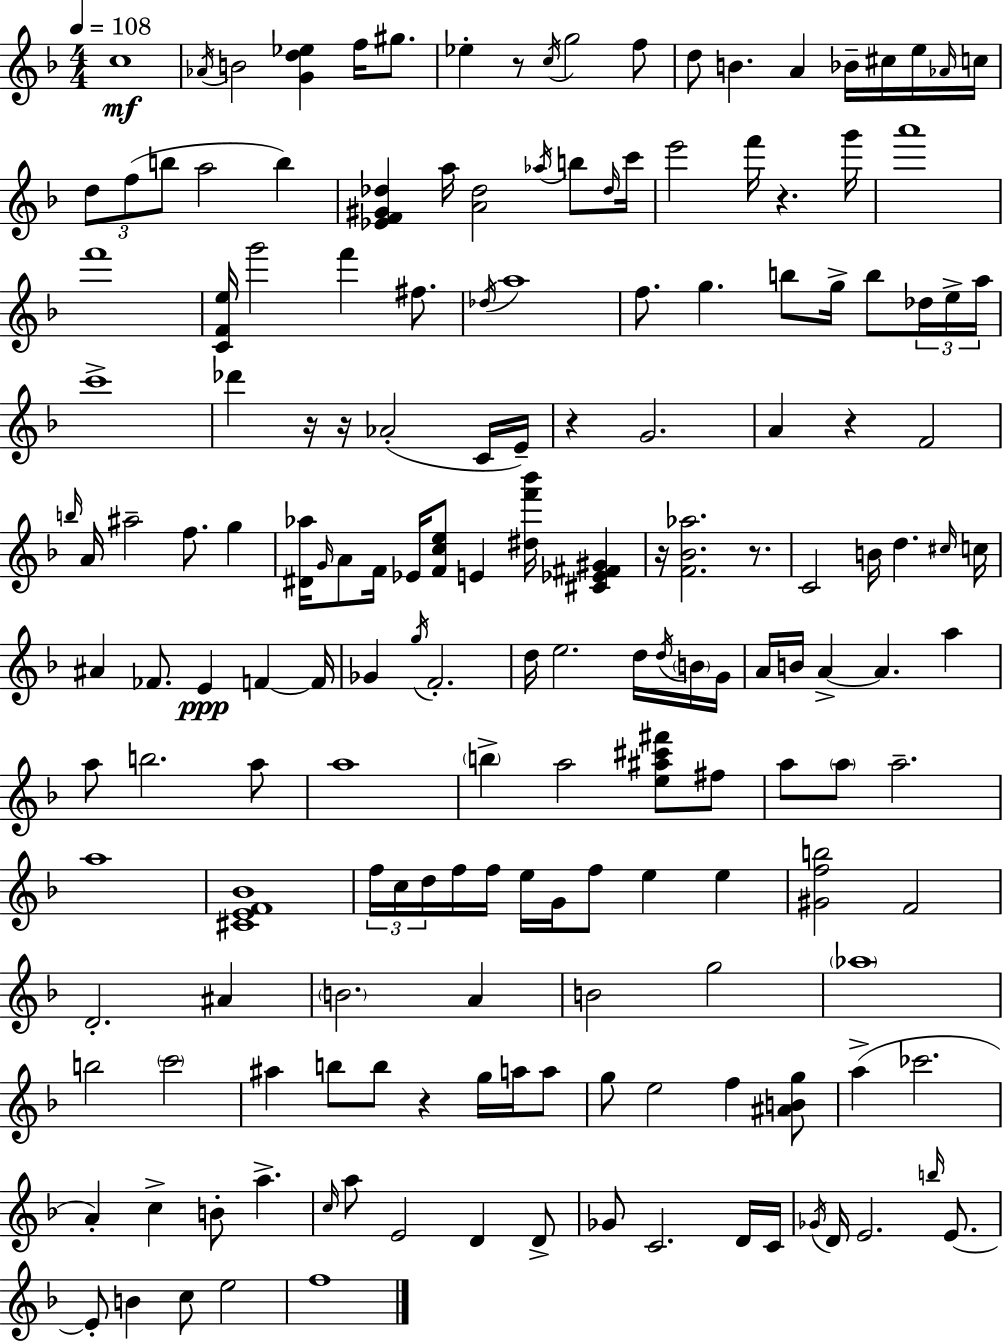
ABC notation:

X:1
T:
M:4/4
L:1/8
Q:1/4=108
K:Dm
!mf!c8 | {/_A/2} =B4 [Gd_e]2 f/2 ^g3/2 | ._e2 z {/c/2} g4 f | d =B3 A2 !tenuto!_B/2 ^c/2 e/2 {_A/2} =c/2 |
(3d (f =b a4 =b2) | [_EF^G_d]2 a/2 [A_d]4 {/_a/2} =b {_d/2} c'/2 | e'4 f'/2 z3 g'/2 | a'8 |
f'8 | [CFe]/2 g'4 f'2 ^f3/2 | {/_d/2} a8 | f3/2 g3 =b !accent!g/2 =b (3_d/2 !accent!e/2 a/2 |
!accent!c'8 | _d'2 z/2 z/2 (._A4 C/2 !tenuto!E/2) | z2 G6 | A2 z2 F4 |
{=b/2} A/2 !tenuto!^a4 f3/2 g2 | [^D_a]/2 {G/2} =A F/2 _E/2 [Fc=e] =E2 [^df'b']/2 [^C_E^F^G]2 | z/2 [FB_a]6 z3/2 | C4 =B/2 d3 {^c/2} =c/2 |
^A2 _F3/2 !ppp!E2 =F2- =F/2 | _G2 {/=g/2} .F6 | d/2 e6 d/2 {/d/2} =B/2 G/2 | A/2 =B/2 !accent!A2- A3 a2 |
a =b6 a | a8 | !accent!=b2 a4 [e^a^c'^f'] ^f | a a !tenuto!a6 |
a8 | [^CEFB]8 | (3f/2 c/2 d/2 f/2 f/2 e/2 G/2 f e2 e2 | [^Gf=b]4 F4 |
.D6 ^A2 | =B6 A2 | =B4 g4 | _a8 |
=b4 c'4 | ^a2 =b =b z2 g/2 =a/2 =a | g e4 f2 [^A=Bg] | (!accent!a2 _c'6 |
.A2) !accent!c2 .=B !accent!a3 | {c/2} a E4 D2 !accent!D | _G C6 D/2 C/2 | {/_G/2} D/2 E6 {=b/2} E3/2- |
.E =B2 c e4 | f8 |]